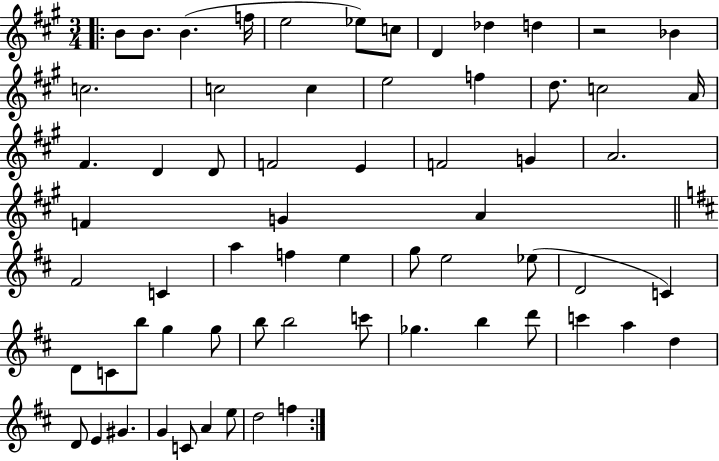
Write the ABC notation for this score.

X:1
T:
M:3/4
L:1/8
K:A
|: B B3/2 (B3 =f/2 | e4 _e) =c | D2 _d2 =d2 | z4 _B2 |
=c6 | =c4 =c2 | e4 =f2 | d3/2 =c4 A/2 |
F3 D2 D | =F4 E2 | =F4 =G2 | A6 |
=F2 =G2 A2 ||
K:D
F4 =C2 | a2 =f2 e2 | g e4 (_e | D4 =C2) |
D =C b g2 g | b b4 =c' | _g3 b2 d' | =c'2 a2 d2 |
D E2 ^G3 | G2 =C A2 e | d4 =f2 :|